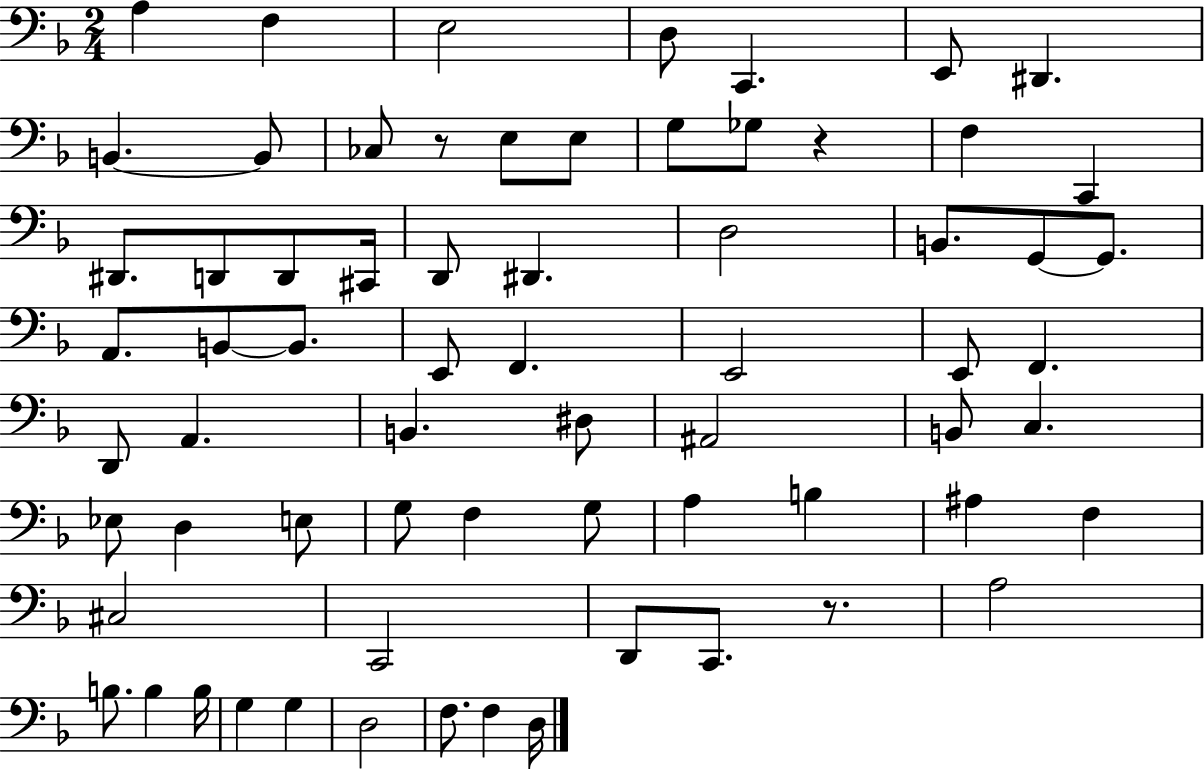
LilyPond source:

{
  \clef bass
  \numericTimeSignature
  \time 2/4
  \key f \major
  a4 f4 | e2 | d8 c,4. | e,8 dis,4. | \break b,4.~ b,8 | ces8 r8 e8 e8 | g8 ges8 r4 | f4 c,4 | \break dis,8. d,8 d,8 cis,16 | d,8 dis,4. | d2 | b,8. g,8~ g,8. | \break a,8. b,8~ b,8. | e,8 f,4. | e,2 | e,8 f,4. | \break d,8 a,4. | b,4. dis8 | ais,2 | b,8 c4. | \break ees8 d4 e8 | g8 f4 g8 | a4 b4 | ais4 f4 | \break cis2 | c,2 | d,8 c,8. r8. | a2 | \break b8. b4 b16 | g4 g4 | d2 | f8. f4 d16 | \break \bar "|."
}